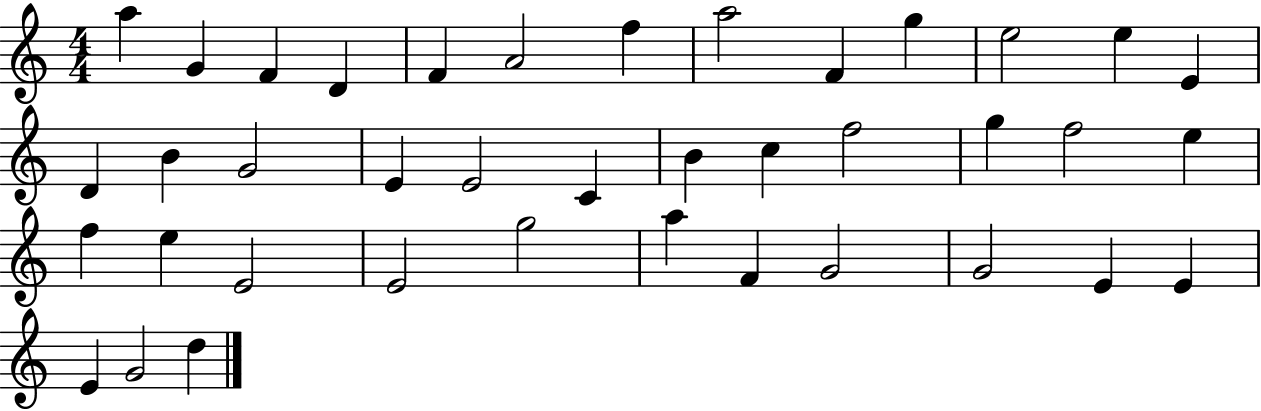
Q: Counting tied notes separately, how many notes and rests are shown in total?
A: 39